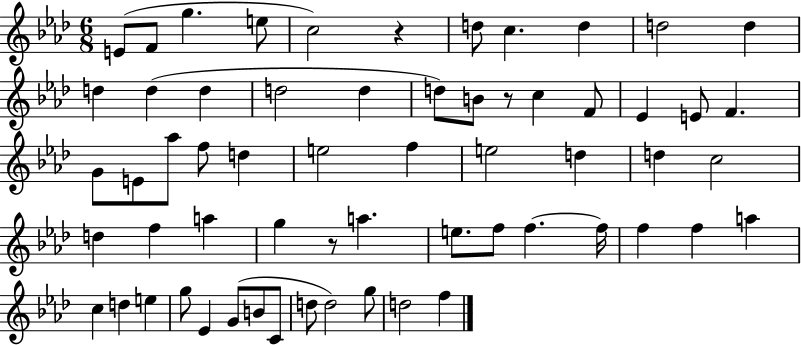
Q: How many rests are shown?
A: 3